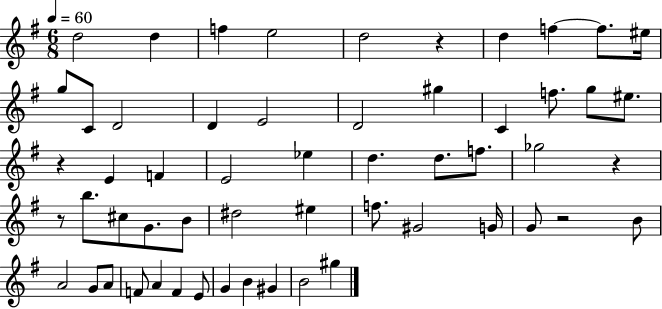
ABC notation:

X:1
T:
M:6/8
L:1/8
Q:1/4=60
K:G
d4 d2 | =f2 e4 | d4 z2 | d2 =f2- =f3/2 ^e/2 |
g C D4 | D2 E4 | D4 ^g2 | C2 =f3/2 g ^e3/2 |
z2 E2 =F2 | E4 _e2 | d3 d3/2 =f3/2 | _g4 z2 |
z b3/2 ^c G3/2 B | ^d4 ^e2 | =f3/2 ^G4 =G/2 | G z4 B |
A4 G A | =F A2 =F2 E | G2 B2 ^G2 | B4 ^g2 |]